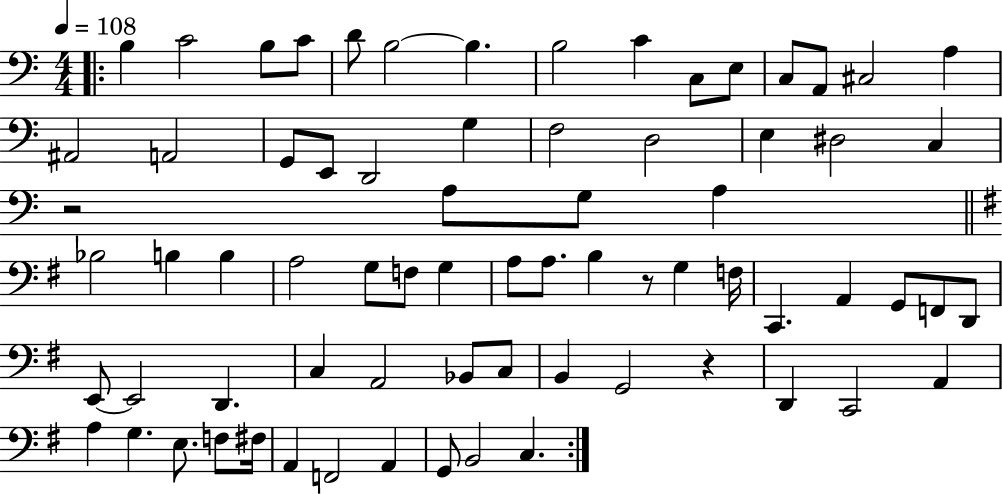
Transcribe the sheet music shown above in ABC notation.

X:1
T:
M:4/4
L:1/8
Q:1/4=108
K:C clef=bass
|: B,2 C4 B, C | D B,4- B,3 | B,4 C2 C, E, | C, A,, ^C,4 A,2 |
^A,,4 =A,,4 | G,, E,, D,,4 G,2 | F,4 D,4 | E,2 ^D,4 C,2 |
z4 A, G, A,2 ||
K:Em clef=bass
_B,4 =B,2 =B,2 | A,4 G, =F, G,2 | A, A,3/2 B,2 z G,2 =F,/2 | C,,3 A,,2 G,, =F,, D,, |
E,,- E,,4 D,,3 | C,2 A,,4 _B,, C, | B,,2 G,,4 z2 | D,,2 C,,4 A,,2 |
A,2 G,3 E,3/2 =F, ^F,/2 | A,,2 =F,,4 A,,2 | G,, B,,4 C,3 :|